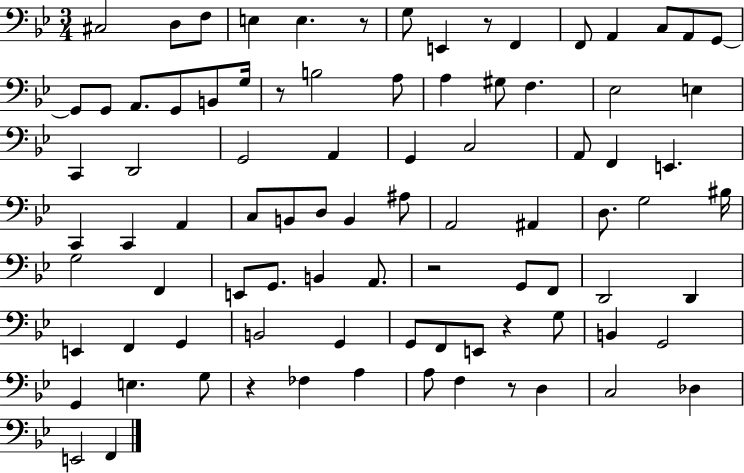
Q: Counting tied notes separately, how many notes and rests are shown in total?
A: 88